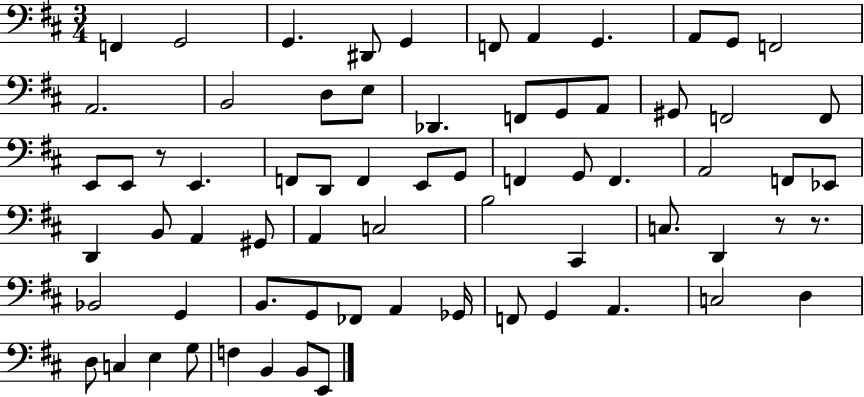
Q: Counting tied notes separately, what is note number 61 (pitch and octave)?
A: E3